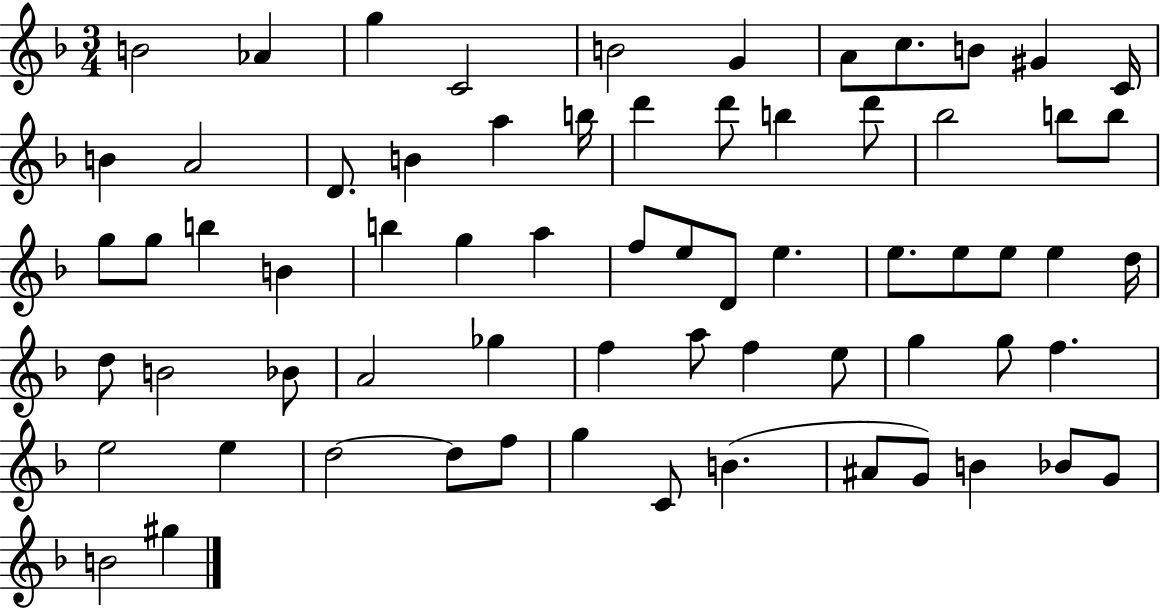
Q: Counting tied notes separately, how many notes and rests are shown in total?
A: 67